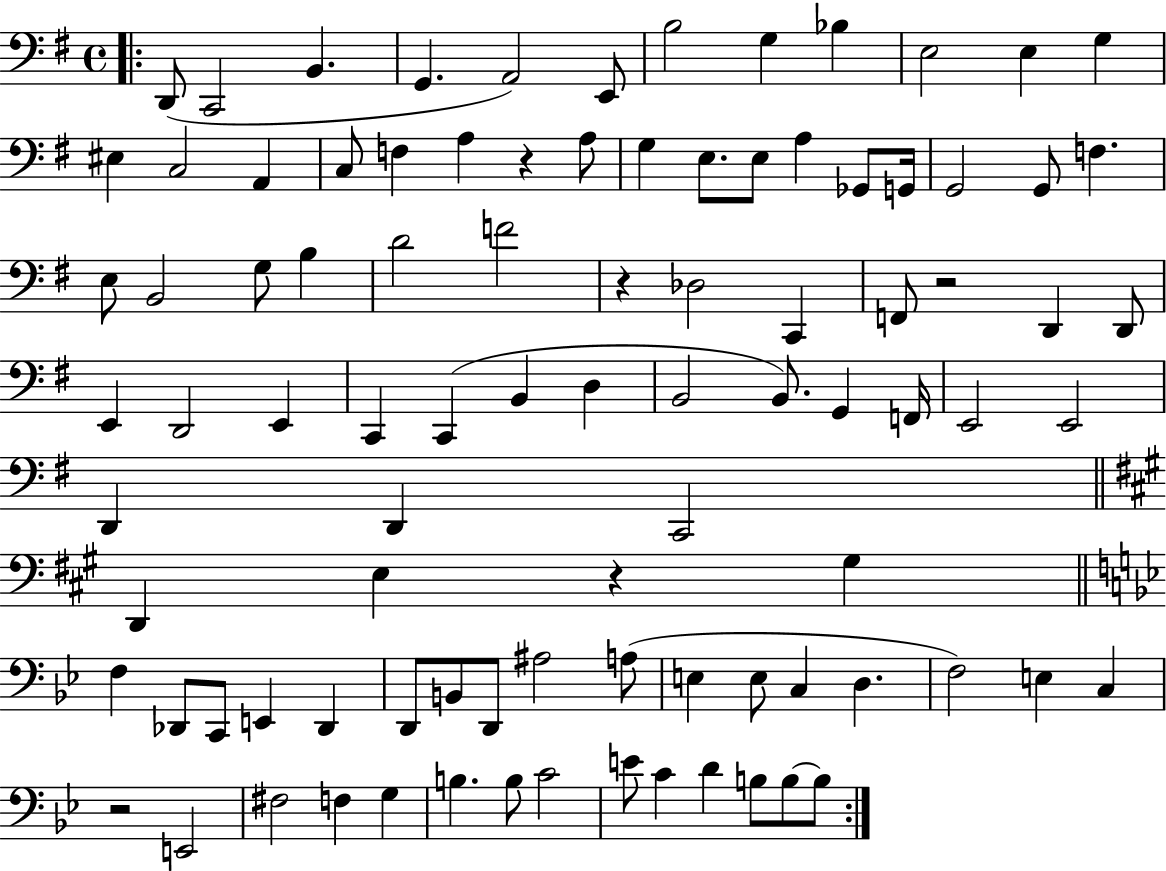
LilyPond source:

{
  \clef bass
  \time 4/4
  \defaultTimeSignature
  \key g \major
  \repeat volta 2 { \bar ".|:" d,8( c,2 b,4. | g,4. a,2) e,8 | b2 g4 bes4 | e2 e4 g4 | \break eis4 c2 a,4 | c8 f4 a4 r4 a8 | g4 e8. e8 a4 ges,8 g,16 | g,2 g,8 f4. | \break e8 b,2 g8 b4 | d'2 f'2 | r4 des2 c,4 | f,8 r2 d,4 d,8 | \break e,4 d,2 e,4 | c,4 c,4( b,4 d4 | b,2 b,8.) g,4 f,16 | e,2 e,2 | \break d,4 d,4 c,2 | \bar "||" \break \key a \major d,4 e4 r4 gis4 | \bar "||" \break \key bes \major f4 des,8 c,8 e,4 des,4 | d,8 b,8 d,8 ais2 a8( | e4 e8 c4 d4. | f2) e4 c4 | \break r2 e,2 | fis2 f4 g4 | b4. b8 c'2 | e'8 c'4 d'4 b8 b8~ b8 | \break }
}